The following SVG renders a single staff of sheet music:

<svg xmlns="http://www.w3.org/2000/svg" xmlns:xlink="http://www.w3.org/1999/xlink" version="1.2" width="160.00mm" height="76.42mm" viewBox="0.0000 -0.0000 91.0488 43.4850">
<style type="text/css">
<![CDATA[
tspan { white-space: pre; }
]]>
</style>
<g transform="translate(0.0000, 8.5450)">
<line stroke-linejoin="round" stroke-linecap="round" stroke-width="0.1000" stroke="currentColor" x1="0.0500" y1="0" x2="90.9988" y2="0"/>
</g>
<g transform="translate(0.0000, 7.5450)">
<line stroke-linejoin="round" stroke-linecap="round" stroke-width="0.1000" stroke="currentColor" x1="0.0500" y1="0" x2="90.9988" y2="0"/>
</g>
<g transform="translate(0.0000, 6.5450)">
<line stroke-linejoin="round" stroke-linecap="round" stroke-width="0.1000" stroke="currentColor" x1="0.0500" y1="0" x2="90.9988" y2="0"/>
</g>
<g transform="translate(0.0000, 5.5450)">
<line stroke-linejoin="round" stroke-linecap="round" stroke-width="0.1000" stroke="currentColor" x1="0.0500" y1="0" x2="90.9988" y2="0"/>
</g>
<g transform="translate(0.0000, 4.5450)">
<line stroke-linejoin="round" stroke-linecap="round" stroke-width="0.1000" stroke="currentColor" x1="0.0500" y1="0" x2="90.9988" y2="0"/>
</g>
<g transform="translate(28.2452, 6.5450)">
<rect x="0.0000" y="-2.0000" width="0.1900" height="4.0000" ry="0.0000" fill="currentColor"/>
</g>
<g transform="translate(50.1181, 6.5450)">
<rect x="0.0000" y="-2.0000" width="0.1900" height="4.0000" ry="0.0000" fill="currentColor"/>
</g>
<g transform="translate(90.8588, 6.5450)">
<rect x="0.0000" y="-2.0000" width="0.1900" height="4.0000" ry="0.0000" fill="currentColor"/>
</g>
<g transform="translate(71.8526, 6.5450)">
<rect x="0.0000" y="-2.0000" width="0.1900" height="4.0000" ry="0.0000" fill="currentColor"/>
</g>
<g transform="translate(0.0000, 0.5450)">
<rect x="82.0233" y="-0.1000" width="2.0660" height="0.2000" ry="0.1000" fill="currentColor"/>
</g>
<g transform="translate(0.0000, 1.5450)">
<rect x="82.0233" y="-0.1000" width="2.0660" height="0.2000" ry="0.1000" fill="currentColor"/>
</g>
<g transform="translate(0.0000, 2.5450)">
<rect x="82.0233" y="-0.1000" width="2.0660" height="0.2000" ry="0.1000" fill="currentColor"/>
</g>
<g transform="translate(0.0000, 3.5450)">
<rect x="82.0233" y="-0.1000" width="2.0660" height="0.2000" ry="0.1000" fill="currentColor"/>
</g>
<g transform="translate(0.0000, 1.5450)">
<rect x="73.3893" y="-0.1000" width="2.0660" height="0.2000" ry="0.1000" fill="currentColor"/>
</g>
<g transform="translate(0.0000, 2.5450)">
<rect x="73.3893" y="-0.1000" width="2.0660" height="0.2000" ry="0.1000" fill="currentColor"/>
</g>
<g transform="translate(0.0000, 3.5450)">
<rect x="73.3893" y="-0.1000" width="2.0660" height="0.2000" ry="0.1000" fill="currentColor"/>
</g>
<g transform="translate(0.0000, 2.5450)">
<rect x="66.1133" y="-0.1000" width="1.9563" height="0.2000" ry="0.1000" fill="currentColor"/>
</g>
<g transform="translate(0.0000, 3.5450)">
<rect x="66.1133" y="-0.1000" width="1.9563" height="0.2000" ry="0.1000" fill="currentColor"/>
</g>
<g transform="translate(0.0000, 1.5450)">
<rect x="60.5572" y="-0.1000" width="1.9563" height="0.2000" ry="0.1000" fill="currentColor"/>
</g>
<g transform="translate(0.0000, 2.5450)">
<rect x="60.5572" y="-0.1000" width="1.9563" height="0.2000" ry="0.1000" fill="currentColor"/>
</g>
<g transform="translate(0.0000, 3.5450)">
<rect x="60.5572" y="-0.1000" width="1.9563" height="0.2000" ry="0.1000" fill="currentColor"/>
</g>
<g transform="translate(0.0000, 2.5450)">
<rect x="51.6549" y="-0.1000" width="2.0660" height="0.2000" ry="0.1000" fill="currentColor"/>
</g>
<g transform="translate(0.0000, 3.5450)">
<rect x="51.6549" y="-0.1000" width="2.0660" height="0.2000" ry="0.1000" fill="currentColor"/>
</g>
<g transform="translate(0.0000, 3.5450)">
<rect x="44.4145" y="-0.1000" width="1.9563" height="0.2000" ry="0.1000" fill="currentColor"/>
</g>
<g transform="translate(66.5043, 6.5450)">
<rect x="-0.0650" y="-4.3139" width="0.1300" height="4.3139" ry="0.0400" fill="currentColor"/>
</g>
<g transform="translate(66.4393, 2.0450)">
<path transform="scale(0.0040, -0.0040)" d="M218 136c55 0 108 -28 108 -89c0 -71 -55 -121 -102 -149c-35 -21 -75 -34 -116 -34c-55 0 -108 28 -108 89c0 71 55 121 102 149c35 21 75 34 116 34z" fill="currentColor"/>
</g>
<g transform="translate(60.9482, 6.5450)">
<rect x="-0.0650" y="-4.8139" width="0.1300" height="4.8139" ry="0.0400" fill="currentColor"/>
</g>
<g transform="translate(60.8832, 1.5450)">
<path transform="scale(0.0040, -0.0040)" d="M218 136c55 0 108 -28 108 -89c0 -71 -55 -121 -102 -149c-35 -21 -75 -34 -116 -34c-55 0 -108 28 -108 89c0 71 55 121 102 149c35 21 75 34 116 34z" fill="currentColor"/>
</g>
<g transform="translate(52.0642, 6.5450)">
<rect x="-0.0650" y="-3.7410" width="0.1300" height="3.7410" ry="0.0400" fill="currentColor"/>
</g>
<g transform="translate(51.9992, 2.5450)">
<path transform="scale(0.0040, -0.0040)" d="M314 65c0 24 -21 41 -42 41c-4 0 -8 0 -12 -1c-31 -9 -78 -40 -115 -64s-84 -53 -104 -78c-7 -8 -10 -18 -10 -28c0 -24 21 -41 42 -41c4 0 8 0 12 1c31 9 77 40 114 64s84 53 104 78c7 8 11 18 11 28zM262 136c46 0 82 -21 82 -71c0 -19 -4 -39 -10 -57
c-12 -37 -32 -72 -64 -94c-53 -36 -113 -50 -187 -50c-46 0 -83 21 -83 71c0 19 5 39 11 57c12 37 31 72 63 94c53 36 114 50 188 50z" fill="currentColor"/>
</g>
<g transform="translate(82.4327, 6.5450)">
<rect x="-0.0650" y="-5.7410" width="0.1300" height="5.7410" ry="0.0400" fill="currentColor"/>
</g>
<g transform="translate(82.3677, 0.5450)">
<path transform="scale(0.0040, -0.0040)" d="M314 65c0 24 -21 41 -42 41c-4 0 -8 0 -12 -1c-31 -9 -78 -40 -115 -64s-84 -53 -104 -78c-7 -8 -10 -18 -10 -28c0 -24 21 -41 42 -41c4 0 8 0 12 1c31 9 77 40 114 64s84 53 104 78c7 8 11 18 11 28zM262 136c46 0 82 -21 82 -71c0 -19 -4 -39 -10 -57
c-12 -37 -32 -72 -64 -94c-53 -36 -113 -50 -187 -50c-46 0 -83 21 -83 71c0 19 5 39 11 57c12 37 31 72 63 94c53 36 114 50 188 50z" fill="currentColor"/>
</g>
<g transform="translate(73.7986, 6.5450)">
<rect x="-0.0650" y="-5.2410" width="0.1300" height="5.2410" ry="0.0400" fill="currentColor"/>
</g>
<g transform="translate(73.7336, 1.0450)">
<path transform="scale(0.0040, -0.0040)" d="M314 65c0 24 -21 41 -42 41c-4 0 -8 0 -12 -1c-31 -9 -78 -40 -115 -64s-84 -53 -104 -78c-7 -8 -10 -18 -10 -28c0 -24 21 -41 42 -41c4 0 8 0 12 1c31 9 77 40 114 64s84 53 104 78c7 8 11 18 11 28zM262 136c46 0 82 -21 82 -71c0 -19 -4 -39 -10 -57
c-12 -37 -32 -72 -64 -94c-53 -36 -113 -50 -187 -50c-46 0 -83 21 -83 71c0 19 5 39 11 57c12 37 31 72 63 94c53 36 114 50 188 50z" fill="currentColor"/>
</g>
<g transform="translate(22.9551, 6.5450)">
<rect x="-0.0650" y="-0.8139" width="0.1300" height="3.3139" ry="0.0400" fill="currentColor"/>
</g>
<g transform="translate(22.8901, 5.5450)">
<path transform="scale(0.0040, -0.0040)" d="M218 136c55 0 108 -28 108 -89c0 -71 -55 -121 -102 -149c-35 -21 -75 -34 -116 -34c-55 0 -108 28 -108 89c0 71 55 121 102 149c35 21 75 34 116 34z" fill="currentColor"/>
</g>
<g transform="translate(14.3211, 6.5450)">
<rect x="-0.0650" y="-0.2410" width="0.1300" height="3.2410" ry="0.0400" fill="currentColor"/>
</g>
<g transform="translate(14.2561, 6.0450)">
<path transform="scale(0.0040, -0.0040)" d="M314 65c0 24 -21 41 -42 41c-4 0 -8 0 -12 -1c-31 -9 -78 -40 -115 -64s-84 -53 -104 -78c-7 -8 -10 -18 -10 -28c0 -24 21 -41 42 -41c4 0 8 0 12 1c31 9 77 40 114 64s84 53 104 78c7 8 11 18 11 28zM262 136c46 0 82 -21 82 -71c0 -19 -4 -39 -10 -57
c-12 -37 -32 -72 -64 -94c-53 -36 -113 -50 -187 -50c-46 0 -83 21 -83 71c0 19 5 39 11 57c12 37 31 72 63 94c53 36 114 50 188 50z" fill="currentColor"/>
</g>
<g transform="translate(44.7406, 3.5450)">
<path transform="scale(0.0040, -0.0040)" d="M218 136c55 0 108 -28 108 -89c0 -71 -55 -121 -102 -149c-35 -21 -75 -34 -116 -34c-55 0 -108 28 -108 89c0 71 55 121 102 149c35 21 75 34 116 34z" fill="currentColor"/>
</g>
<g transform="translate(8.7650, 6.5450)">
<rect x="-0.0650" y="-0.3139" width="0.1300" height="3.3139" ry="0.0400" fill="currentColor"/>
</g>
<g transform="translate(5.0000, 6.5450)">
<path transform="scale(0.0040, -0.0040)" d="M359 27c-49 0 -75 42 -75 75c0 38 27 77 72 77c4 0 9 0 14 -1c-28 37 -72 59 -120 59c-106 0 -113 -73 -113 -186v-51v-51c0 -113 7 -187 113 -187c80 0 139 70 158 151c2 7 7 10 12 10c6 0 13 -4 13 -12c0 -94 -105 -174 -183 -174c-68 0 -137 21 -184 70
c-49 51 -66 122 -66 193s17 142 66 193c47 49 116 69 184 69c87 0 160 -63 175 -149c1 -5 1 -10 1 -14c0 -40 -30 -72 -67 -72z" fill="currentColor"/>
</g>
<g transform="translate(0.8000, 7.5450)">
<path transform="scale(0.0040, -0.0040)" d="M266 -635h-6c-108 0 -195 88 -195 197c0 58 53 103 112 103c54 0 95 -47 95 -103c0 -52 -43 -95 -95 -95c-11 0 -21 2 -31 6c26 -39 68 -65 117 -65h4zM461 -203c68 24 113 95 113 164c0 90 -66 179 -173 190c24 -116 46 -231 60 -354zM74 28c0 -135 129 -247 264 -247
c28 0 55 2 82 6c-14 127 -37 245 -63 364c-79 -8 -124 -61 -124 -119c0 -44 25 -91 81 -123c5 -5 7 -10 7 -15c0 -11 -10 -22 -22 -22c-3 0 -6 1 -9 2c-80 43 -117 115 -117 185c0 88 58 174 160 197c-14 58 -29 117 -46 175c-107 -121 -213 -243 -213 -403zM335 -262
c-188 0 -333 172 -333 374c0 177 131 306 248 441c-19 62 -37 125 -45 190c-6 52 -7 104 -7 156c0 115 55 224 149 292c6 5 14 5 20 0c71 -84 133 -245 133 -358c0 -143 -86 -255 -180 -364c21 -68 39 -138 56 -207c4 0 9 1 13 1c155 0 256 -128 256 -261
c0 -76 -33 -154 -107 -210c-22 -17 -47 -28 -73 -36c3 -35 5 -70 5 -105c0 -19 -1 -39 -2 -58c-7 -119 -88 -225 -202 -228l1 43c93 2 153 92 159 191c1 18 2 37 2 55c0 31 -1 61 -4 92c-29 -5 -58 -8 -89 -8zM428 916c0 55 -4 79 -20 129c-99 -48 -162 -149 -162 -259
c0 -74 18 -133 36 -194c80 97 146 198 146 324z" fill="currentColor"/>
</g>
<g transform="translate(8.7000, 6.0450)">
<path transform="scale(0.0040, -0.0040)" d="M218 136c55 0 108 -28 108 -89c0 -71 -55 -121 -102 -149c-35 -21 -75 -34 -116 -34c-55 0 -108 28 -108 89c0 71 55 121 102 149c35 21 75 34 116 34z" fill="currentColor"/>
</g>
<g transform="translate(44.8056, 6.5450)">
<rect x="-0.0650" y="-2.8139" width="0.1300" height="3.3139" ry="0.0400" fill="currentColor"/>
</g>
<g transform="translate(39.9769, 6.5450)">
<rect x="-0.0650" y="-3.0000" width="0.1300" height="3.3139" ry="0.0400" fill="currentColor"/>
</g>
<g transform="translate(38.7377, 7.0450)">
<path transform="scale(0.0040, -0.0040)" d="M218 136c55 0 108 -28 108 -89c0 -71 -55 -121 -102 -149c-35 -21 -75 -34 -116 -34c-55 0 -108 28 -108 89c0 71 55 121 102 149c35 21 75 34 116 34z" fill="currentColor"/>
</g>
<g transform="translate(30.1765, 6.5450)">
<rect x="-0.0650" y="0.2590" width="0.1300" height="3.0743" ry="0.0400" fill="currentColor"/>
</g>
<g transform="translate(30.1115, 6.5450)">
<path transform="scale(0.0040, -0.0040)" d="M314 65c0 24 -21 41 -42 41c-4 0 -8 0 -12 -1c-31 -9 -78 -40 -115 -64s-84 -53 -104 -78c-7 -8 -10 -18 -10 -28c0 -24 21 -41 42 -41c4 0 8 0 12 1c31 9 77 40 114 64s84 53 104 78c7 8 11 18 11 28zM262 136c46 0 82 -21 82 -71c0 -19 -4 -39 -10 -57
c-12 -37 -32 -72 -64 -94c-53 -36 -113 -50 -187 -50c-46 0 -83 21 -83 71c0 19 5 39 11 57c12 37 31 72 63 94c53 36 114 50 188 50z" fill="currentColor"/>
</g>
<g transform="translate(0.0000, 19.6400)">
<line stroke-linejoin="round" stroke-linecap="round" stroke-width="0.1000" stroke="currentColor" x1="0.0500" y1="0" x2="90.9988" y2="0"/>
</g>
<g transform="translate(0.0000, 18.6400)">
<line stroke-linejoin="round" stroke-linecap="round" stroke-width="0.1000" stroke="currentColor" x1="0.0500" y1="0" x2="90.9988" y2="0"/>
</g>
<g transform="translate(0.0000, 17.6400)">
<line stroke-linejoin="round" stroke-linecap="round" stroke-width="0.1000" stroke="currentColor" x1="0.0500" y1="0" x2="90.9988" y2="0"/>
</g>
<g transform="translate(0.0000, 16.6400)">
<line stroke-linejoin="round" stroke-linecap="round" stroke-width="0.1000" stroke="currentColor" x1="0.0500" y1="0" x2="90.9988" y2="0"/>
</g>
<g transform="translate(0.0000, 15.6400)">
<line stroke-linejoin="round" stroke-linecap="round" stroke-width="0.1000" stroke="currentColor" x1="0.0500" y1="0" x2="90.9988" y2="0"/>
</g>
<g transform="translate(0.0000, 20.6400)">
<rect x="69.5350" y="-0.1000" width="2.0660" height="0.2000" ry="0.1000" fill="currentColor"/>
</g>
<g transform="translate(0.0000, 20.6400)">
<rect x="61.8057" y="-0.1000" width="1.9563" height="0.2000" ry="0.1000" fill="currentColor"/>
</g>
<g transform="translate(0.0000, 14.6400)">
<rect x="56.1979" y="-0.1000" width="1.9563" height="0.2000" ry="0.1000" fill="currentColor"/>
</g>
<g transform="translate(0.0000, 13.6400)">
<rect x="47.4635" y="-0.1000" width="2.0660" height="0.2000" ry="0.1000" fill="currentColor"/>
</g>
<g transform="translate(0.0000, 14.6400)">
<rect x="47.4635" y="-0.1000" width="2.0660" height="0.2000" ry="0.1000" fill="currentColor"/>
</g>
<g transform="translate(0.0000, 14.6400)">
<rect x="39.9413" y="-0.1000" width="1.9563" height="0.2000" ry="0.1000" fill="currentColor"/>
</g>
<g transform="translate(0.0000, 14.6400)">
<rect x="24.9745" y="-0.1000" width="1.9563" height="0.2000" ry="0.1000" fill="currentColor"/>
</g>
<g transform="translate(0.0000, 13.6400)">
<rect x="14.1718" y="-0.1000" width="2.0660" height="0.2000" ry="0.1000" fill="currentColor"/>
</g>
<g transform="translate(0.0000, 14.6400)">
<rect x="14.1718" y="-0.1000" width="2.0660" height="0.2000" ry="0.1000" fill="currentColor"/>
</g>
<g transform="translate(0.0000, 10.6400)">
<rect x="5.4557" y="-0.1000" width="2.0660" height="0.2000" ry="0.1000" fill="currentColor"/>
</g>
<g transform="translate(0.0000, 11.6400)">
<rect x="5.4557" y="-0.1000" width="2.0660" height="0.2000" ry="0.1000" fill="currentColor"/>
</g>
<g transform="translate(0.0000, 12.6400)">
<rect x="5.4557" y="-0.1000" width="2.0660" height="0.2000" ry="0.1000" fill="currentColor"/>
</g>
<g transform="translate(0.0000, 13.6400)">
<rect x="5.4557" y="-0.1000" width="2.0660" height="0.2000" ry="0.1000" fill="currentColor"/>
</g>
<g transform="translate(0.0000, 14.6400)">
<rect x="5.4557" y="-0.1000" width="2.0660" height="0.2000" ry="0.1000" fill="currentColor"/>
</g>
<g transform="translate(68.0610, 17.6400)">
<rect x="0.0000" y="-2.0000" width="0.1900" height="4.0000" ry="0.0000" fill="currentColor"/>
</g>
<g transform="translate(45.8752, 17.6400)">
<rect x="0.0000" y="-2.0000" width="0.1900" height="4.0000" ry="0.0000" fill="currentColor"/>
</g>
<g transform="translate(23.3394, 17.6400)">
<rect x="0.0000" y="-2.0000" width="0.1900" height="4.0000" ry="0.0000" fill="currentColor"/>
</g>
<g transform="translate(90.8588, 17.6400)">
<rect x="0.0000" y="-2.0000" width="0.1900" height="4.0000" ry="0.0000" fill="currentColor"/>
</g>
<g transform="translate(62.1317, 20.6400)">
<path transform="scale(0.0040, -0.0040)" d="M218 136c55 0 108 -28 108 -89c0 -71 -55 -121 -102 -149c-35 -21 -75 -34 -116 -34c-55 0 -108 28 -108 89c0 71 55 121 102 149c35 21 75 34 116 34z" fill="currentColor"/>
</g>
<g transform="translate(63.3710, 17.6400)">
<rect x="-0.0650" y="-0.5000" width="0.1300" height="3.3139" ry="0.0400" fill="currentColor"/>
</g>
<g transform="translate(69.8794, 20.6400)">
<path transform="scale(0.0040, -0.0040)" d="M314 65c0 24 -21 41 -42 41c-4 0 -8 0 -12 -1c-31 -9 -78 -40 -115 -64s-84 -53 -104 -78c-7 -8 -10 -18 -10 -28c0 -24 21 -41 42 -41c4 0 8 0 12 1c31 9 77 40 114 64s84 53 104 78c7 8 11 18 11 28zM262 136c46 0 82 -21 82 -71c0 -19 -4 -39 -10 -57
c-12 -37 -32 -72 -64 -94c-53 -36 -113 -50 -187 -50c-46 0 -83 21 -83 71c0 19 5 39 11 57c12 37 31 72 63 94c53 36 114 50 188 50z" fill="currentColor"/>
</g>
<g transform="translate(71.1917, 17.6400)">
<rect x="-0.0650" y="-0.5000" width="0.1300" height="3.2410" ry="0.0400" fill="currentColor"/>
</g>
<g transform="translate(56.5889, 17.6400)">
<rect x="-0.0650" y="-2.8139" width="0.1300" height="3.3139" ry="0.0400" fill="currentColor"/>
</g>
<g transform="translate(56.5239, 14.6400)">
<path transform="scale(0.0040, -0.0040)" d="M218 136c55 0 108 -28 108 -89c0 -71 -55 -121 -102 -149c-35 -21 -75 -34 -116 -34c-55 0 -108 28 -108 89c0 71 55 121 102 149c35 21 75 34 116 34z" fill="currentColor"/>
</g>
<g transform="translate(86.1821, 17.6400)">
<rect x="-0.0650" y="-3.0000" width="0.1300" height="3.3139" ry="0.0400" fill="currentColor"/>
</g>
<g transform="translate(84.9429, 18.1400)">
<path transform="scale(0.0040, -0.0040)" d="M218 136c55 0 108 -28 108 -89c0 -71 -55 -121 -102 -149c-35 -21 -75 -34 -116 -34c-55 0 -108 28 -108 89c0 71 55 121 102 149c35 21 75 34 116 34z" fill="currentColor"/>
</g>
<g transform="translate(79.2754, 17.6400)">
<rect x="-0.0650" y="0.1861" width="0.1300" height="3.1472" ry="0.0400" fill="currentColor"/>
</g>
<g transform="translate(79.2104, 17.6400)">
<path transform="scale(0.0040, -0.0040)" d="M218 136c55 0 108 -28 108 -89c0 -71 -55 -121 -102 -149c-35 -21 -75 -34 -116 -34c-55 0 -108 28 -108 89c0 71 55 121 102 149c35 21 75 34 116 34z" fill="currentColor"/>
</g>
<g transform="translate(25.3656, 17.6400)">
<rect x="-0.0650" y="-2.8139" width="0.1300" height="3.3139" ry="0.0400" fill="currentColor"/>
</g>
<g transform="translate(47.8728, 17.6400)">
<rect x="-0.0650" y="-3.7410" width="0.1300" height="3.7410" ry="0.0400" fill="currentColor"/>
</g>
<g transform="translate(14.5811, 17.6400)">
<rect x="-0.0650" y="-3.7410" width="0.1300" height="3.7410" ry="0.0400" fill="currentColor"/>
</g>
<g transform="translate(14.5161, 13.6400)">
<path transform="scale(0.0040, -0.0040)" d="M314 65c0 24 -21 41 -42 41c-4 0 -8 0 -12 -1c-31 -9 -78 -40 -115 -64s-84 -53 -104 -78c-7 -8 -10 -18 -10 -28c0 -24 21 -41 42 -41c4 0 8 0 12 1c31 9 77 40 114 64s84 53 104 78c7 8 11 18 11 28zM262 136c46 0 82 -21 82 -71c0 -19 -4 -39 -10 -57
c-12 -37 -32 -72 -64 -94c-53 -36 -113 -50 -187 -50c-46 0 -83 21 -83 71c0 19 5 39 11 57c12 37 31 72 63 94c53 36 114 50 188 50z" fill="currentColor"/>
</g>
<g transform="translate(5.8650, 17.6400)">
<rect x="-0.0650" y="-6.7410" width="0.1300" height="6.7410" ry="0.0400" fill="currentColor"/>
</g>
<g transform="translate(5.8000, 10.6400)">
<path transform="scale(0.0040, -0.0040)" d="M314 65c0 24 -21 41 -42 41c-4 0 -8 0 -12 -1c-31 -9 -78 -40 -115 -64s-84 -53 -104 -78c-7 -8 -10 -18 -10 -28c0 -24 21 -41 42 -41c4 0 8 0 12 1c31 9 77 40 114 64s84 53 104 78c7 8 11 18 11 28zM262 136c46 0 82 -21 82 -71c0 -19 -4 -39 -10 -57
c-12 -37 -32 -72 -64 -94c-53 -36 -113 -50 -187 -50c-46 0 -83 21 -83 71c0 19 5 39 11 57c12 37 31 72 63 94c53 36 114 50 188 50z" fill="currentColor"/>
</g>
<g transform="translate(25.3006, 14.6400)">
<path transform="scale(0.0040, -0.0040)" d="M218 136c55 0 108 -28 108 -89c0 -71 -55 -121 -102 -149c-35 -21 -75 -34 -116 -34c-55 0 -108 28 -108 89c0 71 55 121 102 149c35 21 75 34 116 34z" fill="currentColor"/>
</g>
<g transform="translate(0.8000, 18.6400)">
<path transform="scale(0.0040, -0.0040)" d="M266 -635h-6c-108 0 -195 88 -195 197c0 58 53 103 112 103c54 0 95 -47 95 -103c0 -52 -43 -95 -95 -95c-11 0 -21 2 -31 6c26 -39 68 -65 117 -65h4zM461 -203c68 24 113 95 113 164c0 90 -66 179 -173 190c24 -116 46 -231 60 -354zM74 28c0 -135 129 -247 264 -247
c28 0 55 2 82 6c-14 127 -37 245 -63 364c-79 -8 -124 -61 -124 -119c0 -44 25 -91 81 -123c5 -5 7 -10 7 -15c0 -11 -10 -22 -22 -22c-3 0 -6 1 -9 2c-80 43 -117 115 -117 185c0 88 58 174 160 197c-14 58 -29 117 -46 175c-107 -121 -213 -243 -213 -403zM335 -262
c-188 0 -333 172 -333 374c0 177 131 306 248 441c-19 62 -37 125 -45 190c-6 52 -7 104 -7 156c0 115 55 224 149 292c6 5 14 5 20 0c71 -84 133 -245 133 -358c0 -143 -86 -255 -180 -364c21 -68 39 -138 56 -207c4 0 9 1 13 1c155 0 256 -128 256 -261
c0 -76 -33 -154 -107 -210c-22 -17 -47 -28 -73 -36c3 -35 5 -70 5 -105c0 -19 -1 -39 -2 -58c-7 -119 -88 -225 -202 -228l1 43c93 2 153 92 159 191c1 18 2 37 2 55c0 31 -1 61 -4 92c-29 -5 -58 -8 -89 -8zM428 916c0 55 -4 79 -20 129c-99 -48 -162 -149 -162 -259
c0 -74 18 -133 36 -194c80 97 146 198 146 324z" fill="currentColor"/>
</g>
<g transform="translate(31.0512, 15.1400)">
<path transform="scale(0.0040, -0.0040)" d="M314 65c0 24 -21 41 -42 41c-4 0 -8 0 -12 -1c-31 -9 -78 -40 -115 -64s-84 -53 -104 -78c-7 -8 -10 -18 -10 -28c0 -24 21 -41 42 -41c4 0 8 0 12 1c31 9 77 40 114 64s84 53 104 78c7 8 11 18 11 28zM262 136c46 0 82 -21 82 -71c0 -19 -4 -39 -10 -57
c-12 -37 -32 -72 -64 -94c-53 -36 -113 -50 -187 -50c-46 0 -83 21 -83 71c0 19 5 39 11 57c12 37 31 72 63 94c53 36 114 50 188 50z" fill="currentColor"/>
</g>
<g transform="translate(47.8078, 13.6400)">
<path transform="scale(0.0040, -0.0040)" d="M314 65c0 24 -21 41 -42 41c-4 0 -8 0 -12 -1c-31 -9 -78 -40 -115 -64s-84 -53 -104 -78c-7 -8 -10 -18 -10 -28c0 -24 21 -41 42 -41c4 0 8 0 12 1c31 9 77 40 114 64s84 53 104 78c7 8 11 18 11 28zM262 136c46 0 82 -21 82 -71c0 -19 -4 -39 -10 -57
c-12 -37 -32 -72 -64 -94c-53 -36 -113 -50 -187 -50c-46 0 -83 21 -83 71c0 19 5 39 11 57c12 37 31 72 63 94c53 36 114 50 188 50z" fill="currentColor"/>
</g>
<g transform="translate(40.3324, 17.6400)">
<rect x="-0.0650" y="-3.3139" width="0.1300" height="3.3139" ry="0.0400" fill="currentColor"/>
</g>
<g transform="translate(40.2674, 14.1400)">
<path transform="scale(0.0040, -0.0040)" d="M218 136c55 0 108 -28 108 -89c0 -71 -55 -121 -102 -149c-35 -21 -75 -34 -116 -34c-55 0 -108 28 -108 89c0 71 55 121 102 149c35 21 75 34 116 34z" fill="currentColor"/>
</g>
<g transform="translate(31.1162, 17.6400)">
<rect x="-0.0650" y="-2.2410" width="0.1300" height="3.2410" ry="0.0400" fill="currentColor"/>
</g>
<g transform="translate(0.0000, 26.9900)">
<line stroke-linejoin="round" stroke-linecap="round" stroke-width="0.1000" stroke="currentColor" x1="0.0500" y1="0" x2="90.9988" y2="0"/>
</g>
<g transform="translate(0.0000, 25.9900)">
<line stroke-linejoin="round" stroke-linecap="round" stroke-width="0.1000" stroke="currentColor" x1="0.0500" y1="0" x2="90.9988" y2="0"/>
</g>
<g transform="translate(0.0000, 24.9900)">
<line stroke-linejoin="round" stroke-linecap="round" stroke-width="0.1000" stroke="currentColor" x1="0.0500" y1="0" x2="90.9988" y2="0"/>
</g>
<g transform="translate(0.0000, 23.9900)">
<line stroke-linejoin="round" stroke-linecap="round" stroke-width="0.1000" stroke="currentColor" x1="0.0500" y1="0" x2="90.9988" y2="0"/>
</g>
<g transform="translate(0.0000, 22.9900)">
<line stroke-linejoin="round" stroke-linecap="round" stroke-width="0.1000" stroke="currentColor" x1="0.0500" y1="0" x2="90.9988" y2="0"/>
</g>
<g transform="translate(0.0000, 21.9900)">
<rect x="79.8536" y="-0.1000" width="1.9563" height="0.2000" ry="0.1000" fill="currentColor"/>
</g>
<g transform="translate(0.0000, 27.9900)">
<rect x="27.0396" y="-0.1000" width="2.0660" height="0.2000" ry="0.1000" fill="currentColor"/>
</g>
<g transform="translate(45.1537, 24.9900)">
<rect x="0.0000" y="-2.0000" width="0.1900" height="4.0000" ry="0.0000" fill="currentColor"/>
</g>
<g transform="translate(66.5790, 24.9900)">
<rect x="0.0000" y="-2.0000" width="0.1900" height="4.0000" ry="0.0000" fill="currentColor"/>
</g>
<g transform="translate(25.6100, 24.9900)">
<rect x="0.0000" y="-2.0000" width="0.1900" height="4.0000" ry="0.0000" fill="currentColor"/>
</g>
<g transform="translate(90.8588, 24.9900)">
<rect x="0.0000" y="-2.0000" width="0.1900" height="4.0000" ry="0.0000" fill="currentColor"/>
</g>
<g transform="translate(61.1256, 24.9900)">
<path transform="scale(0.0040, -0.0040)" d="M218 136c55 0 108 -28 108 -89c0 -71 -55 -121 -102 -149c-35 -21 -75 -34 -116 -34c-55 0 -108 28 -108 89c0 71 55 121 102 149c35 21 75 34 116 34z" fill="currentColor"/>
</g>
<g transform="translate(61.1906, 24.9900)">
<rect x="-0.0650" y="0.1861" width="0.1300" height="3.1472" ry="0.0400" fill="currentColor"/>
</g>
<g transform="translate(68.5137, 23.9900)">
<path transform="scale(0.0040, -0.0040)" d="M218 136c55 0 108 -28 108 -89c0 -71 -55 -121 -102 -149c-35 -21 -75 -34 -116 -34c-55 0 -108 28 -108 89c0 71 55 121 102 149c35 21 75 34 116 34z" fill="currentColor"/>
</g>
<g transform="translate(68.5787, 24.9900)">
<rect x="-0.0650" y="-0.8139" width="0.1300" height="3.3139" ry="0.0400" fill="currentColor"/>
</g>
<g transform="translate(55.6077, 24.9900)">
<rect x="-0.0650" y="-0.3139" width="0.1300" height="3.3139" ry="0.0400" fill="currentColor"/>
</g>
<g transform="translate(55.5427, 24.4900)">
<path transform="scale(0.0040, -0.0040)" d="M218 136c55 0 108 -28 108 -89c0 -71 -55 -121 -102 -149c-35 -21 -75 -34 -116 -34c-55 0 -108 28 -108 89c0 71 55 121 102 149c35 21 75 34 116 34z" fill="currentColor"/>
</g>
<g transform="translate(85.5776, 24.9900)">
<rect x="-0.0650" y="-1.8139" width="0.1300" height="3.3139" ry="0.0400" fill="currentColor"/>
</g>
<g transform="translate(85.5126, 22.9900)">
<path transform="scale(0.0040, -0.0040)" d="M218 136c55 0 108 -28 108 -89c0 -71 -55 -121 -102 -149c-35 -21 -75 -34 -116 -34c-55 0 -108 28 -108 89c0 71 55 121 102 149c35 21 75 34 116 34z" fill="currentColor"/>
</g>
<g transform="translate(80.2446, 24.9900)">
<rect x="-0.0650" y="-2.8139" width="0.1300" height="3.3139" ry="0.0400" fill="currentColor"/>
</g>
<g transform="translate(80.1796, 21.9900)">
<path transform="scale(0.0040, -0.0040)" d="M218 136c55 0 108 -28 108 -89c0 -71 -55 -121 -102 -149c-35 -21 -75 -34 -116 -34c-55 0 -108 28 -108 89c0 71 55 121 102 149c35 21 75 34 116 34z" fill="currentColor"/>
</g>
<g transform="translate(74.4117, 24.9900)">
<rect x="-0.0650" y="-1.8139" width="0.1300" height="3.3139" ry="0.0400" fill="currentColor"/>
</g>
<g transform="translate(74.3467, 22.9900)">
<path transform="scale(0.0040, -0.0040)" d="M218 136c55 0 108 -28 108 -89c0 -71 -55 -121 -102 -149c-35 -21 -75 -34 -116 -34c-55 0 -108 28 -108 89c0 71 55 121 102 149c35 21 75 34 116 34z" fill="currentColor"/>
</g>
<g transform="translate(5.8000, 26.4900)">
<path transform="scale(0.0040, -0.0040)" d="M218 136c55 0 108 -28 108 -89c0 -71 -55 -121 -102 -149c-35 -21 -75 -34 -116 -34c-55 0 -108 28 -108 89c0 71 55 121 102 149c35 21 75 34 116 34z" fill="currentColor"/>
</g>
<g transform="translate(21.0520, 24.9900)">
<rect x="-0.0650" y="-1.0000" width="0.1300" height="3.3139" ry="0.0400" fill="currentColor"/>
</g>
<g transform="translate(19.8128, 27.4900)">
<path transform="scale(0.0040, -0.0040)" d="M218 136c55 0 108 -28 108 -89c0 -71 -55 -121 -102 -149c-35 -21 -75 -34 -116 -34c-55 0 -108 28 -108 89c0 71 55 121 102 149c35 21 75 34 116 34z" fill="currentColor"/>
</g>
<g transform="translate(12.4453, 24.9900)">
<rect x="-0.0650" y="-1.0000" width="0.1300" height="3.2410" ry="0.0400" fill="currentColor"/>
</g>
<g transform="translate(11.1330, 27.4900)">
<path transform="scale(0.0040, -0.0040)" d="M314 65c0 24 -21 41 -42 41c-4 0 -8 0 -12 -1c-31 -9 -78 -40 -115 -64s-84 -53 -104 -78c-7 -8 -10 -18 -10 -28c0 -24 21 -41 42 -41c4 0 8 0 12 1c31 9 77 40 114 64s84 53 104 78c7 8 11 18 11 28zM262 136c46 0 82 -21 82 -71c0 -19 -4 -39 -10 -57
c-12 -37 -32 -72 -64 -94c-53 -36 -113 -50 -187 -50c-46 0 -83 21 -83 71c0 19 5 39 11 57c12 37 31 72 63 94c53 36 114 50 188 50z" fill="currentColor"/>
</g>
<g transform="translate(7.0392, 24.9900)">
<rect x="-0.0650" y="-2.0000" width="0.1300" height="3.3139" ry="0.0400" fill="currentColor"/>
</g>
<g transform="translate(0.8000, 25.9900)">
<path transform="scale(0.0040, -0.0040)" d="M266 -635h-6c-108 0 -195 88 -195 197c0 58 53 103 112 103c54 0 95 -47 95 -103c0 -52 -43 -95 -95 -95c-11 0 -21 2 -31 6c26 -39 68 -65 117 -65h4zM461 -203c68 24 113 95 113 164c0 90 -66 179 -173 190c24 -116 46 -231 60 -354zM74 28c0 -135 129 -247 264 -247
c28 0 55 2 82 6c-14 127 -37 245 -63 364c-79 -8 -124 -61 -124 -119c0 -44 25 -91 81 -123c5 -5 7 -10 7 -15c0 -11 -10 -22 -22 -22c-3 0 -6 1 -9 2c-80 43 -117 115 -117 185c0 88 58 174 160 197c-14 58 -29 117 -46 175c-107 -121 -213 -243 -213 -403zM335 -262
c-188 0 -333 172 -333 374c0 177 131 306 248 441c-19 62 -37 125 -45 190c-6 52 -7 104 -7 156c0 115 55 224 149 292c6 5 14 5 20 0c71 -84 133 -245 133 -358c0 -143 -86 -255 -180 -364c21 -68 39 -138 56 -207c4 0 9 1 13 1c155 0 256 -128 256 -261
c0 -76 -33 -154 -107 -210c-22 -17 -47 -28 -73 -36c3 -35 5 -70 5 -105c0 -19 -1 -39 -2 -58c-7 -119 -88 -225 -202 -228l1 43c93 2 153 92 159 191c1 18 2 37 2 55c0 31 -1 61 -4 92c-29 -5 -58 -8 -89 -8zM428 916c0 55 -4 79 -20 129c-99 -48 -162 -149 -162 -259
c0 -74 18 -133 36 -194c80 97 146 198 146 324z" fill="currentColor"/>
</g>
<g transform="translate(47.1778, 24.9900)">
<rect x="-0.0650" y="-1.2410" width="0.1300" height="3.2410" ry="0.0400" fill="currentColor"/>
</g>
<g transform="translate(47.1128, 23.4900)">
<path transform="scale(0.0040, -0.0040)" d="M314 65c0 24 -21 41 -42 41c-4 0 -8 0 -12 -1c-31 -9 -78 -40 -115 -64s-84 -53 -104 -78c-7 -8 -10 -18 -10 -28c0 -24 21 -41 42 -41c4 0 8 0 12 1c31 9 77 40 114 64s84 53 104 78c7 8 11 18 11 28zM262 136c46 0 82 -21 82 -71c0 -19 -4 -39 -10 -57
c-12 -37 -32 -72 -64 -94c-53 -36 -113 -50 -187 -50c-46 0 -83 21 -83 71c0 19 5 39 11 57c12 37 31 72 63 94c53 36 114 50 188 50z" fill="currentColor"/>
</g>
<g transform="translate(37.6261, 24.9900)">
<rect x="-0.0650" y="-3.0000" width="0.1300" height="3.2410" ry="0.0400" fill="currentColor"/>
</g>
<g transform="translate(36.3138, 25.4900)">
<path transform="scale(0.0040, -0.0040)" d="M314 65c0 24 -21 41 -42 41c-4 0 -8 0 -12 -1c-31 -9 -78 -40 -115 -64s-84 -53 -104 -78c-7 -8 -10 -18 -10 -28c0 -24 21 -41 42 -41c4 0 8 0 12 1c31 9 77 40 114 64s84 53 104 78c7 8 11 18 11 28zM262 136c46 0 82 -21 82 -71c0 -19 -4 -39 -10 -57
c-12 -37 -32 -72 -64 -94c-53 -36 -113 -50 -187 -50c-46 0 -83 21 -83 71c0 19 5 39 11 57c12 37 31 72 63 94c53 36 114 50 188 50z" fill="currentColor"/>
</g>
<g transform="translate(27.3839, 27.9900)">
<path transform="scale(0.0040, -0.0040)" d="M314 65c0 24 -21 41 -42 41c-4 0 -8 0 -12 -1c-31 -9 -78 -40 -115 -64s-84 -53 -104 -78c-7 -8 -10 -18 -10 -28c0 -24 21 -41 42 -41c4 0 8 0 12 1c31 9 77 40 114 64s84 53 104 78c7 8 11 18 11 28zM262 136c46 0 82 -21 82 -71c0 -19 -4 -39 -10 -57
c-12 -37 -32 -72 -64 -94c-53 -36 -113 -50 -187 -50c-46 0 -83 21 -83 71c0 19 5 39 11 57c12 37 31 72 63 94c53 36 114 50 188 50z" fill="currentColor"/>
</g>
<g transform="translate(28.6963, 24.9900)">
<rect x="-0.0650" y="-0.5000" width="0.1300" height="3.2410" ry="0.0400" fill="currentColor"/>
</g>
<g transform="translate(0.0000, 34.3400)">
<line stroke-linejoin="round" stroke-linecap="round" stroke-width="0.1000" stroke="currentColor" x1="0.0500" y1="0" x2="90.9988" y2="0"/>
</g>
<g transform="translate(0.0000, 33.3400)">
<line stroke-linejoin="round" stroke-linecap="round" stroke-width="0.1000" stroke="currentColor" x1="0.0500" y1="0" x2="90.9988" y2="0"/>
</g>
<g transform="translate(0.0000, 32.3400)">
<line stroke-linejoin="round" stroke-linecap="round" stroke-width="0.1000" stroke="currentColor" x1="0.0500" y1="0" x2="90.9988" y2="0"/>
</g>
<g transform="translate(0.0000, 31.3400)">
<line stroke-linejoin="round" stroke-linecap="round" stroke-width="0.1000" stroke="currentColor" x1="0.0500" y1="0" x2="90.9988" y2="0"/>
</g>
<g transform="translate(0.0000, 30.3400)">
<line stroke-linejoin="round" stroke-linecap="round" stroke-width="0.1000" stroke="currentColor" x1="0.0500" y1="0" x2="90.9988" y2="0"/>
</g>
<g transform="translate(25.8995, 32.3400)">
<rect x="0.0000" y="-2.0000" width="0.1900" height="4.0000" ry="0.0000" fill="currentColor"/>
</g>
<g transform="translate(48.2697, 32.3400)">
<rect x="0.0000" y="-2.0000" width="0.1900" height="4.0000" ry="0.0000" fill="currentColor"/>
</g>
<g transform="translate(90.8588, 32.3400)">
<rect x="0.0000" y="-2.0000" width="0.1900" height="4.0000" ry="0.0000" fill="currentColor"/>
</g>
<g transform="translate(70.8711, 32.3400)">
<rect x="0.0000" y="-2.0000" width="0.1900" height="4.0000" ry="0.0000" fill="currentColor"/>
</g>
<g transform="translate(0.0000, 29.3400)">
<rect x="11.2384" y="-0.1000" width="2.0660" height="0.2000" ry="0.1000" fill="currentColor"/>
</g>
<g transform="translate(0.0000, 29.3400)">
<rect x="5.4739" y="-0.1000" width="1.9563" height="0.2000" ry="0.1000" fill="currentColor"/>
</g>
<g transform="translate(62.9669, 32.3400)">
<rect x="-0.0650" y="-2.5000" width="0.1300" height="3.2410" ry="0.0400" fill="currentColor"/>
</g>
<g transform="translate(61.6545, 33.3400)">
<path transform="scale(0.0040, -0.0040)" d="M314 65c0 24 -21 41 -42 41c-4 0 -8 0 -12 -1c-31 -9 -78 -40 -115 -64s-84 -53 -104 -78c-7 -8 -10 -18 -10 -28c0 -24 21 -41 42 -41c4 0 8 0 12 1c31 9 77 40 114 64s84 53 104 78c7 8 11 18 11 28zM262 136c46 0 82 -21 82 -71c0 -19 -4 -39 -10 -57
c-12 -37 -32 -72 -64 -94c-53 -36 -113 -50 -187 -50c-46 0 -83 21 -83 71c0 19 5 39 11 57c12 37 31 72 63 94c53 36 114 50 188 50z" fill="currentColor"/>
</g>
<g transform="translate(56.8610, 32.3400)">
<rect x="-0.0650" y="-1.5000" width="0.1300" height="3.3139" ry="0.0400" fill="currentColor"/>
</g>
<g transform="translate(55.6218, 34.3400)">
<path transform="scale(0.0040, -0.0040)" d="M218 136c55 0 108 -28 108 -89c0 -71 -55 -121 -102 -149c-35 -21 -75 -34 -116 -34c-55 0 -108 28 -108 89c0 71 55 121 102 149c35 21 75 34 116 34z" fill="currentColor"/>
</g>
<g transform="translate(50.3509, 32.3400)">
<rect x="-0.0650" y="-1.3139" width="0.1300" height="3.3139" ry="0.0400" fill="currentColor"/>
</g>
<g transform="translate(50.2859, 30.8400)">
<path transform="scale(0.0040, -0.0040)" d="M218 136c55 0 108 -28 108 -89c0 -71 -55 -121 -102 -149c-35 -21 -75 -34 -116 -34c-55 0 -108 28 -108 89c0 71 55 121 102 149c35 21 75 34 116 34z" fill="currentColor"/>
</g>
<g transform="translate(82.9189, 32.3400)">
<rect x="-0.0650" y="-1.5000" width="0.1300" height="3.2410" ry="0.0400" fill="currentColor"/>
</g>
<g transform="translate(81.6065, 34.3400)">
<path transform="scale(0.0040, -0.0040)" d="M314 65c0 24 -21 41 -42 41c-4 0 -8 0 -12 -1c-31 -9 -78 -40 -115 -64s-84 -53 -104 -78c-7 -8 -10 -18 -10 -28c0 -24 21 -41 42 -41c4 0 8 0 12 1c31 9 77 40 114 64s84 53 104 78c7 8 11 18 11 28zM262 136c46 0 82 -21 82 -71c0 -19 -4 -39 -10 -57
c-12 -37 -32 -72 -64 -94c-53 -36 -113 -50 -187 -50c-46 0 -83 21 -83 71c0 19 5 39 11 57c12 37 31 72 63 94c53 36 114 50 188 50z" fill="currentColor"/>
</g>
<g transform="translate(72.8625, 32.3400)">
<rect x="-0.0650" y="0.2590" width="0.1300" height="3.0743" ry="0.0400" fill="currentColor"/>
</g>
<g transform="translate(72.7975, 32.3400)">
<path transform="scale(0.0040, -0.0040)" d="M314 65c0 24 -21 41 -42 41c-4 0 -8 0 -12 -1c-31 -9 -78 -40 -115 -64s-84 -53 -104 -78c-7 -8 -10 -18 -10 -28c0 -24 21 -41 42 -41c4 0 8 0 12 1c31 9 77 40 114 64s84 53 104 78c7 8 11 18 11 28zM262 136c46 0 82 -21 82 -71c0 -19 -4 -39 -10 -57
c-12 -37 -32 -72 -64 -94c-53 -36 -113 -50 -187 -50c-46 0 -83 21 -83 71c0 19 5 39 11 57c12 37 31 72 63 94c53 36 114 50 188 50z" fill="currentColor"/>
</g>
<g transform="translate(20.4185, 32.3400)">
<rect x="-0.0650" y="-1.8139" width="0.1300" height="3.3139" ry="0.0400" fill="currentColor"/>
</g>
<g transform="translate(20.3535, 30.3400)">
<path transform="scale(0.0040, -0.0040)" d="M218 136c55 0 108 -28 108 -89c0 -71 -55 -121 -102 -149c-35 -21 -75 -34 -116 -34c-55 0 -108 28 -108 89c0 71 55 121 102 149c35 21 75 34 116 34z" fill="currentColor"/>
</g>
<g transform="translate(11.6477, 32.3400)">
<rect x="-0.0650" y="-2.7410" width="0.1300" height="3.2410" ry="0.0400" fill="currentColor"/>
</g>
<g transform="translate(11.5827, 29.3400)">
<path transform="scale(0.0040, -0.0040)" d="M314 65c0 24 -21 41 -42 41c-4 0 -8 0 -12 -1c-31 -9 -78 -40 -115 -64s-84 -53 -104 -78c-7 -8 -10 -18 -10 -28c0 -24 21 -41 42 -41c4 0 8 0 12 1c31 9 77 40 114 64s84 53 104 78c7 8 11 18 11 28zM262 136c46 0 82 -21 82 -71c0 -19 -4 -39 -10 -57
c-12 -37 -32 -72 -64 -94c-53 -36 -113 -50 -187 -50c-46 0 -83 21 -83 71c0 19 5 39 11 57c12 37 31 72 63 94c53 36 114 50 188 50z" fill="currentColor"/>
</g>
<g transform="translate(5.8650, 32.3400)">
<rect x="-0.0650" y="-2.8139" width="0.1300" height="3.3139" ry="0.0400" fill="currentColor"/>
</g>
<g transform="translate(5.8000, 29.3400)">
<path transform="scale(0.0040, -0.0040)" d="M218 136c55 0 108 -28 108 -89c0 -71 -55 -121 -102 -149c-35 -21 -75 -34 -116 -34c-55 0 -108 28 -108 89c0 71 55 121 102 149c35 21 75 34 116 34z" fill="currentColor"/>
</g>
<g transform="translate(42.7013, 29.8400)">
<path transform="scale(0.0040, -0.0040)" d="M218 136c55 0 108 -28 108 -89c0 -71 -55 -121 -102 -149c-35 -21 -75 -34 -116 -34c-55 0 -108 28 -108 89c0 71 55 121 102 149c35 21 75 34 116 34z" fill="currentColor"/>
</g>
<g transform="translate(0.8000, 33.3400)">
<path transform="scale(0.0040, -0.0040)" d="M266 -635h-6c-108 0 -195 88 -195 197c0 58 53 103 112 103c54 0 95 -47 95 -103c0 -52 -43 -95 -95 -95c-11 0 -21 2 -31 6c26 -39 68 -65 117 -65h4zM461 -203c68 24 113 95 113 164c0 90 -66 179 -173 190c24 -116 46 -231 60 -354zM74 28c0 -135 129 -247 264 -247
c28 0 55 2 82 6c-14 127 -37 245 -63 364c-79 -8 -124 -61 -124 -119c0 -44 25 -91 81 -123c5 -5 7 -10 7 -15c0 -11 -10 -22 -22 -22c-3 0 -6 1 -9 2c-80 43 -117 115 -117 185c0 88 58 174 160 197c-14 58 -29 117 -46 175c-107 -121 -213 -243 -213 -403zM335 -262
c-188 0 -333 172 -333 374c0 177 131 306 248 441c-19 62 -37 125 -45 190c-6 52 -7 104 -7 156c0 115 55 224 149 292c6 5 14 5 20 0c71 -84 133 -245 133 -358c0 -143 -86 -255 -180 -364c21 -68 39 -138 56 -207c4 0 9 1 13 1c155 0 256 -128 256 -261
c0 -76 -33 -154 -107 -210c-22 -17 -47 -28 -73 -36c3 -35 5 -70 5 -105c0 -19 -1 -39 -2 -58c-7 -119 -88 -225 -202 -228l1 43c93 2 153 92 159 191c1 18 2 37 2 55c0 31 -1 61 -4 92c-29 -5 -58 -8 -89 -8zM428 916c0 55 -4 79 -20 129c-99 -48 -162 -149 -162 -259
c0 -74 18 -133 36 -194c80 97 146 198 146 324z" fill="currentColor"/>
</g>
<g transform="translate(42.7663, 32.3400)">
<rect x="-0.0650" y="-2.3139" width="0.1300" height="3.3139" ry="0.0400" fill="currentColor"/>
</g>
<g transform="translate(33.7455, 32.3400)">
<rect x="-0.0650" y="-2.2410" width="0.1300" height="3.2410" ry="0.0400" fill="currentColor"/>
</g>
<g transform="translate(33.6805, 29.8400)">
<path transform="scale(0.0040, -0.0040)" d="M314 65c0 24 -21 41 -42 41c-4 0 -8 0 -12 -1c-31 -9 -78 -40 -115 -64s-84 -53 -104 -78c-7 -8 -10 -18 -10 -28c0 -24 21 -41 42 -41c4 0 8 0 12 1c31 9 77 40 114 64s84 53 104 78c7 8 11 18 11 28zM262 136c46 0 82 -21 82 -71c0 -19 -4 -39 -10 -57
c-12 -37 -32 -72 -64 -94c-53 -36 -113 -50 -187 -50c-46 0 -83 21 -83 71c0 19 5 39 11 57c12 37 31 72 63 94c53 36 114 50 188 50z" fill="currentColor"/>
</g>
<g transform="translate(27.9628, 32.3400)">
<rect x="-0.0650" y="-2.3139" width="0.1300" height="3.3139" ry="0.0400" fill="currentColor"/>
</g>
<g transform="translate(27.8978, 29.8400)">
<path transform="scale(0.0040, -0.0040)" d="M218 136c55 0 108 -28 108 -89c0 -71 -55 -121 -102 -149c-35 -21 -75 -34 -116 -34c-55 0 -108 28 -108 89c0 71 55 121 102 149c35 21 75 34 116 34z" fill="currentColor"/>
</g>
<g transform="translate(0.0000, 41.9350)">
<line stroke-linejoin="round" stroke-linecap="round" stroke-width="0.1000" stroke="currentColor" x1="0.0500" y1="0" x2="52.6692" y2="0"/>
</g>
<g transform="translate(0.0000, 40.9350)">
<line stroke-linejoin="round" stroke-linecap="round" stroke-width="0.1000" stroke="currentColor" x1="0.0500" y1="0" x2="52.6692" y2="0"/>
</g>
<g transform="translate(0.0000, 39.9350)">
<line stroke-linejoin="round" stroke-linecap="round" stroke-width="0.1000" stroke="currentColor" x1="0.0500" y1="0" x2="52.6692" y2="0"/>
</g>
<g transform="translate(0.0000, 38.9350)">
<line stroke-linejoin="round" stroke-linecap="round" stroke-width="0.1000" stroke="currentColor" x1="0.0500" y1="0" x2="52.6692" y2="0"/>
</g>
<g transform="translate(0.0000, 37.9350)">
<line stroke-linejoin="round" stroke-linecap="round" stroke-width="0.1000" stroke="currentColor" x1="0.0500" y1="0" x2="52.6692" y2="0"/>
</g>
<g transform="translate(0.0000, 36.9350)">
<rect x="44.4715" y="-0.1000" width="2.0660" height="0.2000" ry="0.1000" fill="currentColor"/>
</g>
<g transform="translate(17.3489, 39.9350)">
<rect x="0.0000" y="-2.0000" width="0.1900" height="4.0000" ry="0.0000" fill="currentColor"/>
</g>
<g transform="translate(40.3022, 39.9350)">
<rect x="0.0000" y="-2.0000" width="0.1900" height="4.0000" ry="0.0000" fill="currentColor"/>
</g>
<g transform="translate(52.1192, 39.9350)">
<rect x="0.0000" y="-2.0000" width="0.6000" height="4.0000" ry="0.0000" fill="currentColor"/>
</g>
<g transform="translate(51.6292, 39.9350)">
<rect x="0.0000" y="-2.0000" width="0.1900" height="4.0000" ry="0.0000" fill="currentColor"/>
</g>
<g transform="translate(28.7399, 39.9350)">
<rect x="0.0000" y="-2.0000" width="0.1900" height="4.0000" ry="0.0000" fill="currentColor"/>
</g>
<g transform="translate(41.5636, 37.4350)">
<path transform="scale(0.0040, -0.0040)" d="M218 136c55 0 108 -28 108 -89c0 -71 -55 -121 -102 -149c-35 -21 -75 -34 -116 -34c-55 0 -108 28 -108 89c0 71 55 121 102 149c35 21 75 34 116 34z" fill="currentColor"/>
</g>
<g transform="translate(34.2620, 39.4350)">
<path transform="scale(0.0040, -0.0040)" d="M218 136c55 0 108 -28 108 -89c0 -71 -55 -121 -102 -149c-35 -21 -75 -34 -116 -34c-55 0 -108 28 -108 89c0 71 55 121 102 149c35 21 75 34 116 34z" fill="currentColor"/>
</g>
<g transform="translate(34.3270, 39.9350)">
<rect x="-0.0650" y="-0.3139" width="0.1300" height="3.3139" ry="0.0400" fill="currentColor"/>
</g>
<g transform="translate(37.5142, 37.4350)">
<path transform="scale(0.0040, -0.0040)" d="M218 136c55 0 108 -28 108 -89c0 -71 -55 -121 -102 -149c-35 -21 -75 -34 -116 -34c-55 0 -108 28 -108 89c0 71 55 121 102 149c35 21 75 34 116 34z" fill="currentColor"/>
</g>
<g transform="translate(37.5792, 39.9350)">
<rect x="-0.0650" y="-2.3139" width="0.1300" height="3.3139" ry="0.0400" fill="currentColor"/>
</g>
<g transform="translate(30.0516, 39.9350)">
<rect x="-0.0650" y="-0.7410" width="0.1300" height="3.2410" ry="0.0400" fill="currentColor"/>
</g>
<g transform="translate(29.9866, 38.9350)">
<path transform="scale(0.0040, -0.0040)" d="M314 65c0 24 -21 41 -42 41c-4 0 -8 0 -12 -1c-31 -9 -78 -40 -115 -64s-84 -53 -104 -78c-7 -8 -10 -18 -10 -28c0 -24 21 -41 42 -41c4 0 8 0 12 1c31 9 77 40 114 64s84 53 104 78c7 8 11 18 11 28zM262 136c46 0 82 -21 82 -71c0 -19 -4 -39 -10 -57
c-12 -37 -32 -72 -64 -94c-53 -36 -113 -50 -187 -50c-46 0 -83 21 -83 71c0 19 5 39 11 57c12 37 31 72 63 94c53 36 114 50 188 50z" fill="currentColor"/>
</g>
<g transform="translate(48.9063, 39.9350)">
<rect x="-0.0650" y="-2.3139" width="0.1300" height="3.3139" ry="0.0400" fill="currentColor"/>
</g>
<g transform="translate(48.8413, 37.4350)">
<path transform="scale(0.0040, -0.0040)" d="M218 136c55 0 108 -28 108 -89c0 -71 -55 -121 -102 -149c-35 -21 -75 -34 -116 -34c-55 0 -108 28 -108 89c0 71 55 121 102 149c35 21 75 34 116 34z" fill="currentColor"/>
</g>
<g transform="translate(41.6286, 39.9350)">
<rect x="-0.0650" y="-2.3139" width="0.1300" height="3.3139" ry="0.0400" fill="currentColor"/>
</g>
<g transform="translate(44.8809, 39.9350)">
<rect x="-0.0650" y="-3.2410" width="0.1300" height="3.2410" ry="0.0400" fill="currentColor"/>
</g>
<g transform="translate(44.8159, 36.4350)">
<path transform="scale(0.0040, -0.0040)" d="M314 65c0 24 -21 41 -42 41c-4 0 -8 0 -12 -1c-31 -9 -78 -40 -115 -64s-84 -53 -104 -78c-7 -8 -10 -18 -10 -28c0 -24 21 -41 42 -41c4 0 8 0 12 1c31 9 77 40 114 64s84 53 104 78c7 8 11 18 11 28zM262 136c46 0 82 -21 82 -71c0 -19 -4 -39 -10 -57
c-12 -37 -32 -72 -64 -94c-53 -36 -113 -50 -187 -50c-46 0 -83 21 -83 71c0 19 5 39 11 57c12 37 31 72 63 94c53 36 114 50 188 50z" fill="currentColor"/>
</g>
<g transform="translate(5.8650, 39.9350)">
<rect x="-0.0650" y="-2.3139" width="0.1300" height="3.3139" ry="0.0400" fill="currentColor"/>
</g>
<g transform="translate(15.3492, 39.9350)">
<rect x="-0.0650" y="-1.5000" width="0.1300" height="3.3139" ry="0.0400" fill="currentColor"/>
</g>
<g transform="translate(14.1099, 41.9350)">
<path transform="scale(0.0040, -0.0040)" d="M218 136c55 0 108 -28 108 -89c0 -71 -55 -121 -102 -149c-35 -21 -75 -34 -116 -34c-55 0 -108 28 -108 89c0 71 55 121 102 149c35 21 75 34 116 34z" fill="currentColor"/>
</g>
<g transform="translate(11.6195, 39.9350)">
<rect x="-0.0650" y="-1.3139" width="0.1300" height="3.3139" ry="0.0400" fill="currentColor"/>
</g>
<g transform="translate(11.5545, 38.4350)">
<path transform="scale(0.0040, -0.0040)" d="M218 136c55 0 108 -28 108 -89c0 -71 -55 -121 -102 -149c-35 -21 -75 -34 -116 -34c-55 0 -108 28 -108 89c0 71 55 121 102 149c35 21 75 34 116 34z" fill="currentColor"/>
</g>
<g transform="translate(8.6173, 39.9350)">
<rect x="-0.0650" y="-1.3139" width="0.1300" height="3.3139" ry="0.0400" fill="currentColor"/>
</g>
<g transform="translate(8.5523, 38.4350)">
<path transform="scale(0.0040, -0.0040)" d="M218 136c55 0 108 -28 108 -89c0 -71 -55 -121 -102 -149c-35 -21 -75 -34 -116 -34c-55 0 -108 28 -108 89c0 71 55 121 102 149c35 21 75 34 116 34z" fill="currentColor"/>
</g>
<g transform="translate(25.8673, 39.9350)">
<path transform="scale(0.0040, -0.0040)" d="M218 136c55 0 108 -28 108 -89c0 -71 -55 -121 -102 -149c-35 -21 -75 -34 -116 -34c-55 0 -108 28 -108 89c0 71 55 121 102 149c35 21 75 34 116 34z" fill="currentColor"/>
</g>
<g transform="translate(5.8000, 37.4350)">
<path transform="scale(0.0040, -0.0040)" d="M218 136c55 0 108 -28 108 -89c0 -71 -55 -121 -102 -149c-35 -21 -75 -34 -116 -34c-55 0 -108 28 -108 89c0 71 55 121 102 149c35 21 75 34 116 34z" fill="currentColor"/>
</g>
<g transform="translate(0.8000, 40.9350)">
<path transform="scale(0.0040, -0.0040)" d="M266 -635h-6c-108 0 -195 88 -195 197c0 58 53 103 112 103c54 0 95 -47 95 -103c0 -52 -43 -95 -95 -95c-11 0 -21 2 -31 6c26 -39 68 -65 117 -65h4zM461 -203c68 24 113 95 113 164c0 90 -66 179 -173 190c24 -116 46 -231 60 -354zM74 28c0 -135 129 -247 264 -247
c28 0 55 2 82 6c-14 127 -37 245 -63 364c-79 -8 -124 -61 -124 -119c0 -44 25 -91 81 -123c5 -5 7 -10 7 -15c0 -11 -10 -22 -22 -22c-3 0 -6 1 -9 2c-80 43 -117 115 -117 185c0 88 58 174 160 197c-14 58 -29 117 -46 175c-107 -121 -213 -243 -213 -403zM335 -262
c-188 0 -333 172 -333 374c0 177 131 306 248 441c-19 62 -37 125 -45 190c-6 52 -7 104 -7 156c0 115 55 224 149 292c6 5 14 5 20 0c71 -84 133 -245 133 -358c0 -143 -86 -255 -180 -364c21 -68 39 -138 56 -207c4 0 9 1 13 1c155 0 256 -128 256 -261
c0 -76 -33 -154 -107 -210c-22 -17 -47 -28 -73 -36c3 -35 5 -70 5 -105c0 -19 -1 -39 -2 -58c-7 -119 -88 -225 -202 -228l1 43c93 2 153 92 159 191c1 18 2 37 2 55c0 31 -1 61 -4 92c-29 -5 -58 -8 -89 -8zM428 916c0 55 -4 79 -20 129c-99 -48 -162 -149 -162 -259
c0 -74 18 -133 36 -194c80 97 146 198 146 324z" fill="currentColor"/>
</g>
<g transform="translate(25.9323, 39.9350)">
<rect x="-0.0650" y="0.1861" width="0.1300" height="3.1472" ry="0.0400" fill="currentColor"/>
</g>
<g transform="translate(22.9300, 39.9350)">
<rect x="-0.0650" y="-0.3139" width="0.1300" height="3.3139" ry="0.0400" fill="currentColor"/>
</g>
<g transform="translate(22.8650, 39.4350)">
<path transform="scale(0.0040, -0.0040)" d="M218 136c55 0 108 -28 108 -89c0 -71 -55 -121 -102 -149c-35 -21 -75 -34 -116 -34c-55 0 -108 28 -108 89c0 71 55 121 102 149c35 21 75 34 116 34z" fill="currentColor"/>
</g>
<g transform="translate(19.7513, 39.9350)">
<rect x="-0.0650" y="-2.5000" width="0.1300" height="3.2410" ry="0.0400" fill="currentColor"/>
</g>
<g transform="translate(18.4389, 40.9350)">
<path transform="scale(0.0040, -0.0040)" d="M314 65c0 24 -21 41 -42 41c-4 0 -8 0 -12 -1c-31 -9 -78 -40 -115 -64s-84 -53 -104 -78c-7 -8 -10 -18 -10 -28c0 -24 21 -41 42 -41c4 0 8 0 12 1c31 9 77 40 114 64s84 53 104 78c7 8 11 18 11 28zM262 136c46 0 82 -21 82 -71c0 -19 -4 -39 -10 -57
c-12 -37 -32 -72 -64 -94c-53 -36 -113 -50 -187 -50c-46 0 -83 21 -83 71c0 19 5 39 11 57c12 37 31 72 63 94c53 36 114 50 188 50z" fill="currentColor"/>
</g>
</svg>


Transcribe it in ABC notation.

X:1
T:
M:C
L:1/8
K:C
c2 c4 d2 | B4 A2 a2 | c'4 e'2 d'2 | f'4 g'4 |
b'4 c'4 | a2 g4 b2 | c'4 a2 C2 | C4 B2 A2 |
F2 D4 D2 | C4 A4 | e4 c2 B2 | d2 f2 a2 f2 |
a2 a4 f2 | g2 g4 g2 | e2 E2 G4 | B4 E4 |
g2 e2 e2 E2 | G4 c2 B2 | d4 c2 g2 | g2 b4 g2 |]